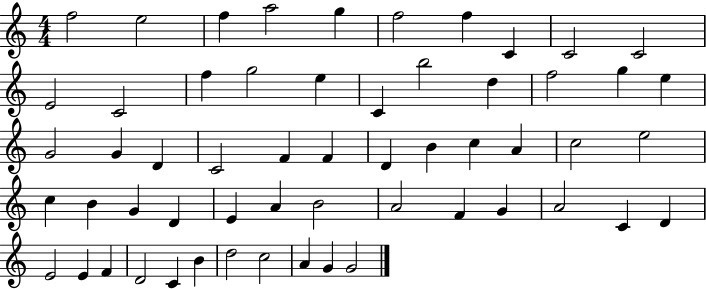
X:1
T:
M:4/4
L:1/8
K:C
f4 e4 | f2 a4 g2 | f4 f2 C2 | C4 C4 |
E4 C4 | f2 g4 e2 | C2 b4 d2 | f4 g2 e2 |
G4 G2 D2 | C4 F2 F2 | D2 B2 c2 A2 | c4 e4 |
c2 B2 G2 D2 | E2 A2 B4 | A4 F2 G2 | A4 C2 D2 |
E4 E2 F2 | D4 C2 B2 | d4 c4 | A2 G2 G4 |]